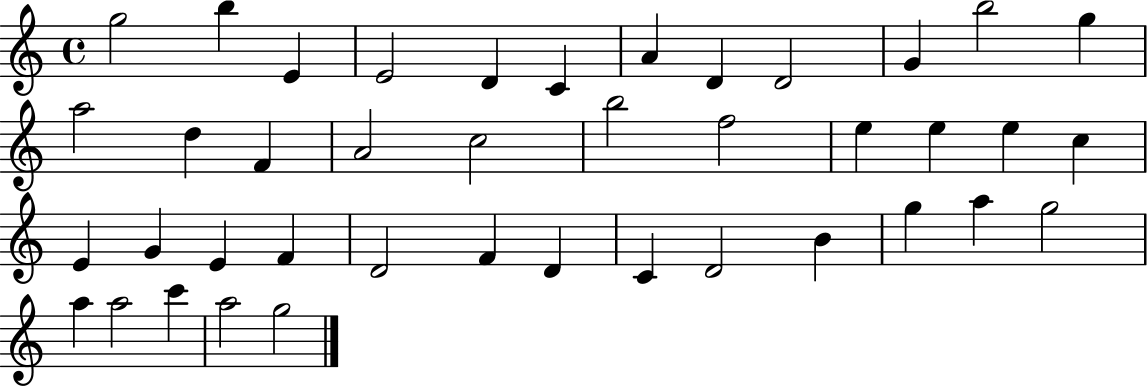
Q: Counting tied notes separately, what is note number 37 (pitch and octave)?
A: A5